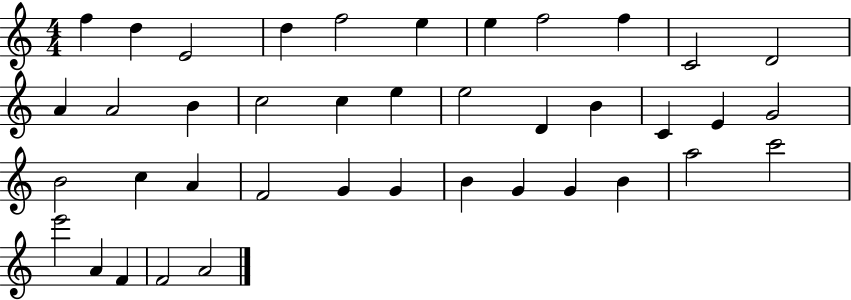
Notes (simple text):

F5/q D5/q E4/h D5/q F5/h E5/q E5/q F5/h F5/q C4/h D4/h A4/q A4/h B4/q C5/h C5/q E5/q E5/h D4/q B4/q C4/q E4/q G4/h B4/h C5/q A4/q F4/h G4/q G4/q B4/q G4/q G4/q B4/q A5/h C6/h E6/h A4/q F4/q F4/h A4/h